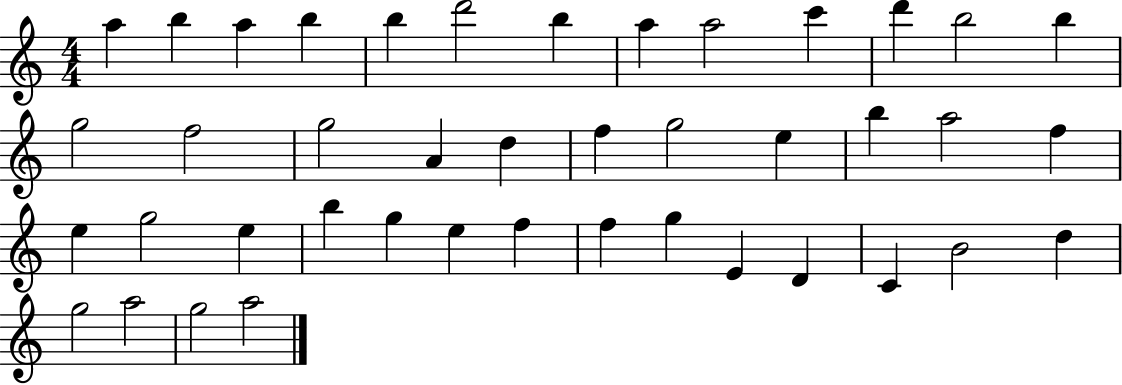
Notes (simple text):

A5/q B5/q A5/q B5/q B5/q D6/h B5/q A5/q A5/h C6/q D6/q B5/h B5/q G5/h F5/h G5/h A4/q D5/q F5/q G5/h E5/q B5/q A5/h F5/q E5/q G5/h E5/q B5/q G5/q E5/q F5/q F5/q G5/q E4/q D4/q C4/q B4/h D5/q G5/h A5/h G5/h A5/h